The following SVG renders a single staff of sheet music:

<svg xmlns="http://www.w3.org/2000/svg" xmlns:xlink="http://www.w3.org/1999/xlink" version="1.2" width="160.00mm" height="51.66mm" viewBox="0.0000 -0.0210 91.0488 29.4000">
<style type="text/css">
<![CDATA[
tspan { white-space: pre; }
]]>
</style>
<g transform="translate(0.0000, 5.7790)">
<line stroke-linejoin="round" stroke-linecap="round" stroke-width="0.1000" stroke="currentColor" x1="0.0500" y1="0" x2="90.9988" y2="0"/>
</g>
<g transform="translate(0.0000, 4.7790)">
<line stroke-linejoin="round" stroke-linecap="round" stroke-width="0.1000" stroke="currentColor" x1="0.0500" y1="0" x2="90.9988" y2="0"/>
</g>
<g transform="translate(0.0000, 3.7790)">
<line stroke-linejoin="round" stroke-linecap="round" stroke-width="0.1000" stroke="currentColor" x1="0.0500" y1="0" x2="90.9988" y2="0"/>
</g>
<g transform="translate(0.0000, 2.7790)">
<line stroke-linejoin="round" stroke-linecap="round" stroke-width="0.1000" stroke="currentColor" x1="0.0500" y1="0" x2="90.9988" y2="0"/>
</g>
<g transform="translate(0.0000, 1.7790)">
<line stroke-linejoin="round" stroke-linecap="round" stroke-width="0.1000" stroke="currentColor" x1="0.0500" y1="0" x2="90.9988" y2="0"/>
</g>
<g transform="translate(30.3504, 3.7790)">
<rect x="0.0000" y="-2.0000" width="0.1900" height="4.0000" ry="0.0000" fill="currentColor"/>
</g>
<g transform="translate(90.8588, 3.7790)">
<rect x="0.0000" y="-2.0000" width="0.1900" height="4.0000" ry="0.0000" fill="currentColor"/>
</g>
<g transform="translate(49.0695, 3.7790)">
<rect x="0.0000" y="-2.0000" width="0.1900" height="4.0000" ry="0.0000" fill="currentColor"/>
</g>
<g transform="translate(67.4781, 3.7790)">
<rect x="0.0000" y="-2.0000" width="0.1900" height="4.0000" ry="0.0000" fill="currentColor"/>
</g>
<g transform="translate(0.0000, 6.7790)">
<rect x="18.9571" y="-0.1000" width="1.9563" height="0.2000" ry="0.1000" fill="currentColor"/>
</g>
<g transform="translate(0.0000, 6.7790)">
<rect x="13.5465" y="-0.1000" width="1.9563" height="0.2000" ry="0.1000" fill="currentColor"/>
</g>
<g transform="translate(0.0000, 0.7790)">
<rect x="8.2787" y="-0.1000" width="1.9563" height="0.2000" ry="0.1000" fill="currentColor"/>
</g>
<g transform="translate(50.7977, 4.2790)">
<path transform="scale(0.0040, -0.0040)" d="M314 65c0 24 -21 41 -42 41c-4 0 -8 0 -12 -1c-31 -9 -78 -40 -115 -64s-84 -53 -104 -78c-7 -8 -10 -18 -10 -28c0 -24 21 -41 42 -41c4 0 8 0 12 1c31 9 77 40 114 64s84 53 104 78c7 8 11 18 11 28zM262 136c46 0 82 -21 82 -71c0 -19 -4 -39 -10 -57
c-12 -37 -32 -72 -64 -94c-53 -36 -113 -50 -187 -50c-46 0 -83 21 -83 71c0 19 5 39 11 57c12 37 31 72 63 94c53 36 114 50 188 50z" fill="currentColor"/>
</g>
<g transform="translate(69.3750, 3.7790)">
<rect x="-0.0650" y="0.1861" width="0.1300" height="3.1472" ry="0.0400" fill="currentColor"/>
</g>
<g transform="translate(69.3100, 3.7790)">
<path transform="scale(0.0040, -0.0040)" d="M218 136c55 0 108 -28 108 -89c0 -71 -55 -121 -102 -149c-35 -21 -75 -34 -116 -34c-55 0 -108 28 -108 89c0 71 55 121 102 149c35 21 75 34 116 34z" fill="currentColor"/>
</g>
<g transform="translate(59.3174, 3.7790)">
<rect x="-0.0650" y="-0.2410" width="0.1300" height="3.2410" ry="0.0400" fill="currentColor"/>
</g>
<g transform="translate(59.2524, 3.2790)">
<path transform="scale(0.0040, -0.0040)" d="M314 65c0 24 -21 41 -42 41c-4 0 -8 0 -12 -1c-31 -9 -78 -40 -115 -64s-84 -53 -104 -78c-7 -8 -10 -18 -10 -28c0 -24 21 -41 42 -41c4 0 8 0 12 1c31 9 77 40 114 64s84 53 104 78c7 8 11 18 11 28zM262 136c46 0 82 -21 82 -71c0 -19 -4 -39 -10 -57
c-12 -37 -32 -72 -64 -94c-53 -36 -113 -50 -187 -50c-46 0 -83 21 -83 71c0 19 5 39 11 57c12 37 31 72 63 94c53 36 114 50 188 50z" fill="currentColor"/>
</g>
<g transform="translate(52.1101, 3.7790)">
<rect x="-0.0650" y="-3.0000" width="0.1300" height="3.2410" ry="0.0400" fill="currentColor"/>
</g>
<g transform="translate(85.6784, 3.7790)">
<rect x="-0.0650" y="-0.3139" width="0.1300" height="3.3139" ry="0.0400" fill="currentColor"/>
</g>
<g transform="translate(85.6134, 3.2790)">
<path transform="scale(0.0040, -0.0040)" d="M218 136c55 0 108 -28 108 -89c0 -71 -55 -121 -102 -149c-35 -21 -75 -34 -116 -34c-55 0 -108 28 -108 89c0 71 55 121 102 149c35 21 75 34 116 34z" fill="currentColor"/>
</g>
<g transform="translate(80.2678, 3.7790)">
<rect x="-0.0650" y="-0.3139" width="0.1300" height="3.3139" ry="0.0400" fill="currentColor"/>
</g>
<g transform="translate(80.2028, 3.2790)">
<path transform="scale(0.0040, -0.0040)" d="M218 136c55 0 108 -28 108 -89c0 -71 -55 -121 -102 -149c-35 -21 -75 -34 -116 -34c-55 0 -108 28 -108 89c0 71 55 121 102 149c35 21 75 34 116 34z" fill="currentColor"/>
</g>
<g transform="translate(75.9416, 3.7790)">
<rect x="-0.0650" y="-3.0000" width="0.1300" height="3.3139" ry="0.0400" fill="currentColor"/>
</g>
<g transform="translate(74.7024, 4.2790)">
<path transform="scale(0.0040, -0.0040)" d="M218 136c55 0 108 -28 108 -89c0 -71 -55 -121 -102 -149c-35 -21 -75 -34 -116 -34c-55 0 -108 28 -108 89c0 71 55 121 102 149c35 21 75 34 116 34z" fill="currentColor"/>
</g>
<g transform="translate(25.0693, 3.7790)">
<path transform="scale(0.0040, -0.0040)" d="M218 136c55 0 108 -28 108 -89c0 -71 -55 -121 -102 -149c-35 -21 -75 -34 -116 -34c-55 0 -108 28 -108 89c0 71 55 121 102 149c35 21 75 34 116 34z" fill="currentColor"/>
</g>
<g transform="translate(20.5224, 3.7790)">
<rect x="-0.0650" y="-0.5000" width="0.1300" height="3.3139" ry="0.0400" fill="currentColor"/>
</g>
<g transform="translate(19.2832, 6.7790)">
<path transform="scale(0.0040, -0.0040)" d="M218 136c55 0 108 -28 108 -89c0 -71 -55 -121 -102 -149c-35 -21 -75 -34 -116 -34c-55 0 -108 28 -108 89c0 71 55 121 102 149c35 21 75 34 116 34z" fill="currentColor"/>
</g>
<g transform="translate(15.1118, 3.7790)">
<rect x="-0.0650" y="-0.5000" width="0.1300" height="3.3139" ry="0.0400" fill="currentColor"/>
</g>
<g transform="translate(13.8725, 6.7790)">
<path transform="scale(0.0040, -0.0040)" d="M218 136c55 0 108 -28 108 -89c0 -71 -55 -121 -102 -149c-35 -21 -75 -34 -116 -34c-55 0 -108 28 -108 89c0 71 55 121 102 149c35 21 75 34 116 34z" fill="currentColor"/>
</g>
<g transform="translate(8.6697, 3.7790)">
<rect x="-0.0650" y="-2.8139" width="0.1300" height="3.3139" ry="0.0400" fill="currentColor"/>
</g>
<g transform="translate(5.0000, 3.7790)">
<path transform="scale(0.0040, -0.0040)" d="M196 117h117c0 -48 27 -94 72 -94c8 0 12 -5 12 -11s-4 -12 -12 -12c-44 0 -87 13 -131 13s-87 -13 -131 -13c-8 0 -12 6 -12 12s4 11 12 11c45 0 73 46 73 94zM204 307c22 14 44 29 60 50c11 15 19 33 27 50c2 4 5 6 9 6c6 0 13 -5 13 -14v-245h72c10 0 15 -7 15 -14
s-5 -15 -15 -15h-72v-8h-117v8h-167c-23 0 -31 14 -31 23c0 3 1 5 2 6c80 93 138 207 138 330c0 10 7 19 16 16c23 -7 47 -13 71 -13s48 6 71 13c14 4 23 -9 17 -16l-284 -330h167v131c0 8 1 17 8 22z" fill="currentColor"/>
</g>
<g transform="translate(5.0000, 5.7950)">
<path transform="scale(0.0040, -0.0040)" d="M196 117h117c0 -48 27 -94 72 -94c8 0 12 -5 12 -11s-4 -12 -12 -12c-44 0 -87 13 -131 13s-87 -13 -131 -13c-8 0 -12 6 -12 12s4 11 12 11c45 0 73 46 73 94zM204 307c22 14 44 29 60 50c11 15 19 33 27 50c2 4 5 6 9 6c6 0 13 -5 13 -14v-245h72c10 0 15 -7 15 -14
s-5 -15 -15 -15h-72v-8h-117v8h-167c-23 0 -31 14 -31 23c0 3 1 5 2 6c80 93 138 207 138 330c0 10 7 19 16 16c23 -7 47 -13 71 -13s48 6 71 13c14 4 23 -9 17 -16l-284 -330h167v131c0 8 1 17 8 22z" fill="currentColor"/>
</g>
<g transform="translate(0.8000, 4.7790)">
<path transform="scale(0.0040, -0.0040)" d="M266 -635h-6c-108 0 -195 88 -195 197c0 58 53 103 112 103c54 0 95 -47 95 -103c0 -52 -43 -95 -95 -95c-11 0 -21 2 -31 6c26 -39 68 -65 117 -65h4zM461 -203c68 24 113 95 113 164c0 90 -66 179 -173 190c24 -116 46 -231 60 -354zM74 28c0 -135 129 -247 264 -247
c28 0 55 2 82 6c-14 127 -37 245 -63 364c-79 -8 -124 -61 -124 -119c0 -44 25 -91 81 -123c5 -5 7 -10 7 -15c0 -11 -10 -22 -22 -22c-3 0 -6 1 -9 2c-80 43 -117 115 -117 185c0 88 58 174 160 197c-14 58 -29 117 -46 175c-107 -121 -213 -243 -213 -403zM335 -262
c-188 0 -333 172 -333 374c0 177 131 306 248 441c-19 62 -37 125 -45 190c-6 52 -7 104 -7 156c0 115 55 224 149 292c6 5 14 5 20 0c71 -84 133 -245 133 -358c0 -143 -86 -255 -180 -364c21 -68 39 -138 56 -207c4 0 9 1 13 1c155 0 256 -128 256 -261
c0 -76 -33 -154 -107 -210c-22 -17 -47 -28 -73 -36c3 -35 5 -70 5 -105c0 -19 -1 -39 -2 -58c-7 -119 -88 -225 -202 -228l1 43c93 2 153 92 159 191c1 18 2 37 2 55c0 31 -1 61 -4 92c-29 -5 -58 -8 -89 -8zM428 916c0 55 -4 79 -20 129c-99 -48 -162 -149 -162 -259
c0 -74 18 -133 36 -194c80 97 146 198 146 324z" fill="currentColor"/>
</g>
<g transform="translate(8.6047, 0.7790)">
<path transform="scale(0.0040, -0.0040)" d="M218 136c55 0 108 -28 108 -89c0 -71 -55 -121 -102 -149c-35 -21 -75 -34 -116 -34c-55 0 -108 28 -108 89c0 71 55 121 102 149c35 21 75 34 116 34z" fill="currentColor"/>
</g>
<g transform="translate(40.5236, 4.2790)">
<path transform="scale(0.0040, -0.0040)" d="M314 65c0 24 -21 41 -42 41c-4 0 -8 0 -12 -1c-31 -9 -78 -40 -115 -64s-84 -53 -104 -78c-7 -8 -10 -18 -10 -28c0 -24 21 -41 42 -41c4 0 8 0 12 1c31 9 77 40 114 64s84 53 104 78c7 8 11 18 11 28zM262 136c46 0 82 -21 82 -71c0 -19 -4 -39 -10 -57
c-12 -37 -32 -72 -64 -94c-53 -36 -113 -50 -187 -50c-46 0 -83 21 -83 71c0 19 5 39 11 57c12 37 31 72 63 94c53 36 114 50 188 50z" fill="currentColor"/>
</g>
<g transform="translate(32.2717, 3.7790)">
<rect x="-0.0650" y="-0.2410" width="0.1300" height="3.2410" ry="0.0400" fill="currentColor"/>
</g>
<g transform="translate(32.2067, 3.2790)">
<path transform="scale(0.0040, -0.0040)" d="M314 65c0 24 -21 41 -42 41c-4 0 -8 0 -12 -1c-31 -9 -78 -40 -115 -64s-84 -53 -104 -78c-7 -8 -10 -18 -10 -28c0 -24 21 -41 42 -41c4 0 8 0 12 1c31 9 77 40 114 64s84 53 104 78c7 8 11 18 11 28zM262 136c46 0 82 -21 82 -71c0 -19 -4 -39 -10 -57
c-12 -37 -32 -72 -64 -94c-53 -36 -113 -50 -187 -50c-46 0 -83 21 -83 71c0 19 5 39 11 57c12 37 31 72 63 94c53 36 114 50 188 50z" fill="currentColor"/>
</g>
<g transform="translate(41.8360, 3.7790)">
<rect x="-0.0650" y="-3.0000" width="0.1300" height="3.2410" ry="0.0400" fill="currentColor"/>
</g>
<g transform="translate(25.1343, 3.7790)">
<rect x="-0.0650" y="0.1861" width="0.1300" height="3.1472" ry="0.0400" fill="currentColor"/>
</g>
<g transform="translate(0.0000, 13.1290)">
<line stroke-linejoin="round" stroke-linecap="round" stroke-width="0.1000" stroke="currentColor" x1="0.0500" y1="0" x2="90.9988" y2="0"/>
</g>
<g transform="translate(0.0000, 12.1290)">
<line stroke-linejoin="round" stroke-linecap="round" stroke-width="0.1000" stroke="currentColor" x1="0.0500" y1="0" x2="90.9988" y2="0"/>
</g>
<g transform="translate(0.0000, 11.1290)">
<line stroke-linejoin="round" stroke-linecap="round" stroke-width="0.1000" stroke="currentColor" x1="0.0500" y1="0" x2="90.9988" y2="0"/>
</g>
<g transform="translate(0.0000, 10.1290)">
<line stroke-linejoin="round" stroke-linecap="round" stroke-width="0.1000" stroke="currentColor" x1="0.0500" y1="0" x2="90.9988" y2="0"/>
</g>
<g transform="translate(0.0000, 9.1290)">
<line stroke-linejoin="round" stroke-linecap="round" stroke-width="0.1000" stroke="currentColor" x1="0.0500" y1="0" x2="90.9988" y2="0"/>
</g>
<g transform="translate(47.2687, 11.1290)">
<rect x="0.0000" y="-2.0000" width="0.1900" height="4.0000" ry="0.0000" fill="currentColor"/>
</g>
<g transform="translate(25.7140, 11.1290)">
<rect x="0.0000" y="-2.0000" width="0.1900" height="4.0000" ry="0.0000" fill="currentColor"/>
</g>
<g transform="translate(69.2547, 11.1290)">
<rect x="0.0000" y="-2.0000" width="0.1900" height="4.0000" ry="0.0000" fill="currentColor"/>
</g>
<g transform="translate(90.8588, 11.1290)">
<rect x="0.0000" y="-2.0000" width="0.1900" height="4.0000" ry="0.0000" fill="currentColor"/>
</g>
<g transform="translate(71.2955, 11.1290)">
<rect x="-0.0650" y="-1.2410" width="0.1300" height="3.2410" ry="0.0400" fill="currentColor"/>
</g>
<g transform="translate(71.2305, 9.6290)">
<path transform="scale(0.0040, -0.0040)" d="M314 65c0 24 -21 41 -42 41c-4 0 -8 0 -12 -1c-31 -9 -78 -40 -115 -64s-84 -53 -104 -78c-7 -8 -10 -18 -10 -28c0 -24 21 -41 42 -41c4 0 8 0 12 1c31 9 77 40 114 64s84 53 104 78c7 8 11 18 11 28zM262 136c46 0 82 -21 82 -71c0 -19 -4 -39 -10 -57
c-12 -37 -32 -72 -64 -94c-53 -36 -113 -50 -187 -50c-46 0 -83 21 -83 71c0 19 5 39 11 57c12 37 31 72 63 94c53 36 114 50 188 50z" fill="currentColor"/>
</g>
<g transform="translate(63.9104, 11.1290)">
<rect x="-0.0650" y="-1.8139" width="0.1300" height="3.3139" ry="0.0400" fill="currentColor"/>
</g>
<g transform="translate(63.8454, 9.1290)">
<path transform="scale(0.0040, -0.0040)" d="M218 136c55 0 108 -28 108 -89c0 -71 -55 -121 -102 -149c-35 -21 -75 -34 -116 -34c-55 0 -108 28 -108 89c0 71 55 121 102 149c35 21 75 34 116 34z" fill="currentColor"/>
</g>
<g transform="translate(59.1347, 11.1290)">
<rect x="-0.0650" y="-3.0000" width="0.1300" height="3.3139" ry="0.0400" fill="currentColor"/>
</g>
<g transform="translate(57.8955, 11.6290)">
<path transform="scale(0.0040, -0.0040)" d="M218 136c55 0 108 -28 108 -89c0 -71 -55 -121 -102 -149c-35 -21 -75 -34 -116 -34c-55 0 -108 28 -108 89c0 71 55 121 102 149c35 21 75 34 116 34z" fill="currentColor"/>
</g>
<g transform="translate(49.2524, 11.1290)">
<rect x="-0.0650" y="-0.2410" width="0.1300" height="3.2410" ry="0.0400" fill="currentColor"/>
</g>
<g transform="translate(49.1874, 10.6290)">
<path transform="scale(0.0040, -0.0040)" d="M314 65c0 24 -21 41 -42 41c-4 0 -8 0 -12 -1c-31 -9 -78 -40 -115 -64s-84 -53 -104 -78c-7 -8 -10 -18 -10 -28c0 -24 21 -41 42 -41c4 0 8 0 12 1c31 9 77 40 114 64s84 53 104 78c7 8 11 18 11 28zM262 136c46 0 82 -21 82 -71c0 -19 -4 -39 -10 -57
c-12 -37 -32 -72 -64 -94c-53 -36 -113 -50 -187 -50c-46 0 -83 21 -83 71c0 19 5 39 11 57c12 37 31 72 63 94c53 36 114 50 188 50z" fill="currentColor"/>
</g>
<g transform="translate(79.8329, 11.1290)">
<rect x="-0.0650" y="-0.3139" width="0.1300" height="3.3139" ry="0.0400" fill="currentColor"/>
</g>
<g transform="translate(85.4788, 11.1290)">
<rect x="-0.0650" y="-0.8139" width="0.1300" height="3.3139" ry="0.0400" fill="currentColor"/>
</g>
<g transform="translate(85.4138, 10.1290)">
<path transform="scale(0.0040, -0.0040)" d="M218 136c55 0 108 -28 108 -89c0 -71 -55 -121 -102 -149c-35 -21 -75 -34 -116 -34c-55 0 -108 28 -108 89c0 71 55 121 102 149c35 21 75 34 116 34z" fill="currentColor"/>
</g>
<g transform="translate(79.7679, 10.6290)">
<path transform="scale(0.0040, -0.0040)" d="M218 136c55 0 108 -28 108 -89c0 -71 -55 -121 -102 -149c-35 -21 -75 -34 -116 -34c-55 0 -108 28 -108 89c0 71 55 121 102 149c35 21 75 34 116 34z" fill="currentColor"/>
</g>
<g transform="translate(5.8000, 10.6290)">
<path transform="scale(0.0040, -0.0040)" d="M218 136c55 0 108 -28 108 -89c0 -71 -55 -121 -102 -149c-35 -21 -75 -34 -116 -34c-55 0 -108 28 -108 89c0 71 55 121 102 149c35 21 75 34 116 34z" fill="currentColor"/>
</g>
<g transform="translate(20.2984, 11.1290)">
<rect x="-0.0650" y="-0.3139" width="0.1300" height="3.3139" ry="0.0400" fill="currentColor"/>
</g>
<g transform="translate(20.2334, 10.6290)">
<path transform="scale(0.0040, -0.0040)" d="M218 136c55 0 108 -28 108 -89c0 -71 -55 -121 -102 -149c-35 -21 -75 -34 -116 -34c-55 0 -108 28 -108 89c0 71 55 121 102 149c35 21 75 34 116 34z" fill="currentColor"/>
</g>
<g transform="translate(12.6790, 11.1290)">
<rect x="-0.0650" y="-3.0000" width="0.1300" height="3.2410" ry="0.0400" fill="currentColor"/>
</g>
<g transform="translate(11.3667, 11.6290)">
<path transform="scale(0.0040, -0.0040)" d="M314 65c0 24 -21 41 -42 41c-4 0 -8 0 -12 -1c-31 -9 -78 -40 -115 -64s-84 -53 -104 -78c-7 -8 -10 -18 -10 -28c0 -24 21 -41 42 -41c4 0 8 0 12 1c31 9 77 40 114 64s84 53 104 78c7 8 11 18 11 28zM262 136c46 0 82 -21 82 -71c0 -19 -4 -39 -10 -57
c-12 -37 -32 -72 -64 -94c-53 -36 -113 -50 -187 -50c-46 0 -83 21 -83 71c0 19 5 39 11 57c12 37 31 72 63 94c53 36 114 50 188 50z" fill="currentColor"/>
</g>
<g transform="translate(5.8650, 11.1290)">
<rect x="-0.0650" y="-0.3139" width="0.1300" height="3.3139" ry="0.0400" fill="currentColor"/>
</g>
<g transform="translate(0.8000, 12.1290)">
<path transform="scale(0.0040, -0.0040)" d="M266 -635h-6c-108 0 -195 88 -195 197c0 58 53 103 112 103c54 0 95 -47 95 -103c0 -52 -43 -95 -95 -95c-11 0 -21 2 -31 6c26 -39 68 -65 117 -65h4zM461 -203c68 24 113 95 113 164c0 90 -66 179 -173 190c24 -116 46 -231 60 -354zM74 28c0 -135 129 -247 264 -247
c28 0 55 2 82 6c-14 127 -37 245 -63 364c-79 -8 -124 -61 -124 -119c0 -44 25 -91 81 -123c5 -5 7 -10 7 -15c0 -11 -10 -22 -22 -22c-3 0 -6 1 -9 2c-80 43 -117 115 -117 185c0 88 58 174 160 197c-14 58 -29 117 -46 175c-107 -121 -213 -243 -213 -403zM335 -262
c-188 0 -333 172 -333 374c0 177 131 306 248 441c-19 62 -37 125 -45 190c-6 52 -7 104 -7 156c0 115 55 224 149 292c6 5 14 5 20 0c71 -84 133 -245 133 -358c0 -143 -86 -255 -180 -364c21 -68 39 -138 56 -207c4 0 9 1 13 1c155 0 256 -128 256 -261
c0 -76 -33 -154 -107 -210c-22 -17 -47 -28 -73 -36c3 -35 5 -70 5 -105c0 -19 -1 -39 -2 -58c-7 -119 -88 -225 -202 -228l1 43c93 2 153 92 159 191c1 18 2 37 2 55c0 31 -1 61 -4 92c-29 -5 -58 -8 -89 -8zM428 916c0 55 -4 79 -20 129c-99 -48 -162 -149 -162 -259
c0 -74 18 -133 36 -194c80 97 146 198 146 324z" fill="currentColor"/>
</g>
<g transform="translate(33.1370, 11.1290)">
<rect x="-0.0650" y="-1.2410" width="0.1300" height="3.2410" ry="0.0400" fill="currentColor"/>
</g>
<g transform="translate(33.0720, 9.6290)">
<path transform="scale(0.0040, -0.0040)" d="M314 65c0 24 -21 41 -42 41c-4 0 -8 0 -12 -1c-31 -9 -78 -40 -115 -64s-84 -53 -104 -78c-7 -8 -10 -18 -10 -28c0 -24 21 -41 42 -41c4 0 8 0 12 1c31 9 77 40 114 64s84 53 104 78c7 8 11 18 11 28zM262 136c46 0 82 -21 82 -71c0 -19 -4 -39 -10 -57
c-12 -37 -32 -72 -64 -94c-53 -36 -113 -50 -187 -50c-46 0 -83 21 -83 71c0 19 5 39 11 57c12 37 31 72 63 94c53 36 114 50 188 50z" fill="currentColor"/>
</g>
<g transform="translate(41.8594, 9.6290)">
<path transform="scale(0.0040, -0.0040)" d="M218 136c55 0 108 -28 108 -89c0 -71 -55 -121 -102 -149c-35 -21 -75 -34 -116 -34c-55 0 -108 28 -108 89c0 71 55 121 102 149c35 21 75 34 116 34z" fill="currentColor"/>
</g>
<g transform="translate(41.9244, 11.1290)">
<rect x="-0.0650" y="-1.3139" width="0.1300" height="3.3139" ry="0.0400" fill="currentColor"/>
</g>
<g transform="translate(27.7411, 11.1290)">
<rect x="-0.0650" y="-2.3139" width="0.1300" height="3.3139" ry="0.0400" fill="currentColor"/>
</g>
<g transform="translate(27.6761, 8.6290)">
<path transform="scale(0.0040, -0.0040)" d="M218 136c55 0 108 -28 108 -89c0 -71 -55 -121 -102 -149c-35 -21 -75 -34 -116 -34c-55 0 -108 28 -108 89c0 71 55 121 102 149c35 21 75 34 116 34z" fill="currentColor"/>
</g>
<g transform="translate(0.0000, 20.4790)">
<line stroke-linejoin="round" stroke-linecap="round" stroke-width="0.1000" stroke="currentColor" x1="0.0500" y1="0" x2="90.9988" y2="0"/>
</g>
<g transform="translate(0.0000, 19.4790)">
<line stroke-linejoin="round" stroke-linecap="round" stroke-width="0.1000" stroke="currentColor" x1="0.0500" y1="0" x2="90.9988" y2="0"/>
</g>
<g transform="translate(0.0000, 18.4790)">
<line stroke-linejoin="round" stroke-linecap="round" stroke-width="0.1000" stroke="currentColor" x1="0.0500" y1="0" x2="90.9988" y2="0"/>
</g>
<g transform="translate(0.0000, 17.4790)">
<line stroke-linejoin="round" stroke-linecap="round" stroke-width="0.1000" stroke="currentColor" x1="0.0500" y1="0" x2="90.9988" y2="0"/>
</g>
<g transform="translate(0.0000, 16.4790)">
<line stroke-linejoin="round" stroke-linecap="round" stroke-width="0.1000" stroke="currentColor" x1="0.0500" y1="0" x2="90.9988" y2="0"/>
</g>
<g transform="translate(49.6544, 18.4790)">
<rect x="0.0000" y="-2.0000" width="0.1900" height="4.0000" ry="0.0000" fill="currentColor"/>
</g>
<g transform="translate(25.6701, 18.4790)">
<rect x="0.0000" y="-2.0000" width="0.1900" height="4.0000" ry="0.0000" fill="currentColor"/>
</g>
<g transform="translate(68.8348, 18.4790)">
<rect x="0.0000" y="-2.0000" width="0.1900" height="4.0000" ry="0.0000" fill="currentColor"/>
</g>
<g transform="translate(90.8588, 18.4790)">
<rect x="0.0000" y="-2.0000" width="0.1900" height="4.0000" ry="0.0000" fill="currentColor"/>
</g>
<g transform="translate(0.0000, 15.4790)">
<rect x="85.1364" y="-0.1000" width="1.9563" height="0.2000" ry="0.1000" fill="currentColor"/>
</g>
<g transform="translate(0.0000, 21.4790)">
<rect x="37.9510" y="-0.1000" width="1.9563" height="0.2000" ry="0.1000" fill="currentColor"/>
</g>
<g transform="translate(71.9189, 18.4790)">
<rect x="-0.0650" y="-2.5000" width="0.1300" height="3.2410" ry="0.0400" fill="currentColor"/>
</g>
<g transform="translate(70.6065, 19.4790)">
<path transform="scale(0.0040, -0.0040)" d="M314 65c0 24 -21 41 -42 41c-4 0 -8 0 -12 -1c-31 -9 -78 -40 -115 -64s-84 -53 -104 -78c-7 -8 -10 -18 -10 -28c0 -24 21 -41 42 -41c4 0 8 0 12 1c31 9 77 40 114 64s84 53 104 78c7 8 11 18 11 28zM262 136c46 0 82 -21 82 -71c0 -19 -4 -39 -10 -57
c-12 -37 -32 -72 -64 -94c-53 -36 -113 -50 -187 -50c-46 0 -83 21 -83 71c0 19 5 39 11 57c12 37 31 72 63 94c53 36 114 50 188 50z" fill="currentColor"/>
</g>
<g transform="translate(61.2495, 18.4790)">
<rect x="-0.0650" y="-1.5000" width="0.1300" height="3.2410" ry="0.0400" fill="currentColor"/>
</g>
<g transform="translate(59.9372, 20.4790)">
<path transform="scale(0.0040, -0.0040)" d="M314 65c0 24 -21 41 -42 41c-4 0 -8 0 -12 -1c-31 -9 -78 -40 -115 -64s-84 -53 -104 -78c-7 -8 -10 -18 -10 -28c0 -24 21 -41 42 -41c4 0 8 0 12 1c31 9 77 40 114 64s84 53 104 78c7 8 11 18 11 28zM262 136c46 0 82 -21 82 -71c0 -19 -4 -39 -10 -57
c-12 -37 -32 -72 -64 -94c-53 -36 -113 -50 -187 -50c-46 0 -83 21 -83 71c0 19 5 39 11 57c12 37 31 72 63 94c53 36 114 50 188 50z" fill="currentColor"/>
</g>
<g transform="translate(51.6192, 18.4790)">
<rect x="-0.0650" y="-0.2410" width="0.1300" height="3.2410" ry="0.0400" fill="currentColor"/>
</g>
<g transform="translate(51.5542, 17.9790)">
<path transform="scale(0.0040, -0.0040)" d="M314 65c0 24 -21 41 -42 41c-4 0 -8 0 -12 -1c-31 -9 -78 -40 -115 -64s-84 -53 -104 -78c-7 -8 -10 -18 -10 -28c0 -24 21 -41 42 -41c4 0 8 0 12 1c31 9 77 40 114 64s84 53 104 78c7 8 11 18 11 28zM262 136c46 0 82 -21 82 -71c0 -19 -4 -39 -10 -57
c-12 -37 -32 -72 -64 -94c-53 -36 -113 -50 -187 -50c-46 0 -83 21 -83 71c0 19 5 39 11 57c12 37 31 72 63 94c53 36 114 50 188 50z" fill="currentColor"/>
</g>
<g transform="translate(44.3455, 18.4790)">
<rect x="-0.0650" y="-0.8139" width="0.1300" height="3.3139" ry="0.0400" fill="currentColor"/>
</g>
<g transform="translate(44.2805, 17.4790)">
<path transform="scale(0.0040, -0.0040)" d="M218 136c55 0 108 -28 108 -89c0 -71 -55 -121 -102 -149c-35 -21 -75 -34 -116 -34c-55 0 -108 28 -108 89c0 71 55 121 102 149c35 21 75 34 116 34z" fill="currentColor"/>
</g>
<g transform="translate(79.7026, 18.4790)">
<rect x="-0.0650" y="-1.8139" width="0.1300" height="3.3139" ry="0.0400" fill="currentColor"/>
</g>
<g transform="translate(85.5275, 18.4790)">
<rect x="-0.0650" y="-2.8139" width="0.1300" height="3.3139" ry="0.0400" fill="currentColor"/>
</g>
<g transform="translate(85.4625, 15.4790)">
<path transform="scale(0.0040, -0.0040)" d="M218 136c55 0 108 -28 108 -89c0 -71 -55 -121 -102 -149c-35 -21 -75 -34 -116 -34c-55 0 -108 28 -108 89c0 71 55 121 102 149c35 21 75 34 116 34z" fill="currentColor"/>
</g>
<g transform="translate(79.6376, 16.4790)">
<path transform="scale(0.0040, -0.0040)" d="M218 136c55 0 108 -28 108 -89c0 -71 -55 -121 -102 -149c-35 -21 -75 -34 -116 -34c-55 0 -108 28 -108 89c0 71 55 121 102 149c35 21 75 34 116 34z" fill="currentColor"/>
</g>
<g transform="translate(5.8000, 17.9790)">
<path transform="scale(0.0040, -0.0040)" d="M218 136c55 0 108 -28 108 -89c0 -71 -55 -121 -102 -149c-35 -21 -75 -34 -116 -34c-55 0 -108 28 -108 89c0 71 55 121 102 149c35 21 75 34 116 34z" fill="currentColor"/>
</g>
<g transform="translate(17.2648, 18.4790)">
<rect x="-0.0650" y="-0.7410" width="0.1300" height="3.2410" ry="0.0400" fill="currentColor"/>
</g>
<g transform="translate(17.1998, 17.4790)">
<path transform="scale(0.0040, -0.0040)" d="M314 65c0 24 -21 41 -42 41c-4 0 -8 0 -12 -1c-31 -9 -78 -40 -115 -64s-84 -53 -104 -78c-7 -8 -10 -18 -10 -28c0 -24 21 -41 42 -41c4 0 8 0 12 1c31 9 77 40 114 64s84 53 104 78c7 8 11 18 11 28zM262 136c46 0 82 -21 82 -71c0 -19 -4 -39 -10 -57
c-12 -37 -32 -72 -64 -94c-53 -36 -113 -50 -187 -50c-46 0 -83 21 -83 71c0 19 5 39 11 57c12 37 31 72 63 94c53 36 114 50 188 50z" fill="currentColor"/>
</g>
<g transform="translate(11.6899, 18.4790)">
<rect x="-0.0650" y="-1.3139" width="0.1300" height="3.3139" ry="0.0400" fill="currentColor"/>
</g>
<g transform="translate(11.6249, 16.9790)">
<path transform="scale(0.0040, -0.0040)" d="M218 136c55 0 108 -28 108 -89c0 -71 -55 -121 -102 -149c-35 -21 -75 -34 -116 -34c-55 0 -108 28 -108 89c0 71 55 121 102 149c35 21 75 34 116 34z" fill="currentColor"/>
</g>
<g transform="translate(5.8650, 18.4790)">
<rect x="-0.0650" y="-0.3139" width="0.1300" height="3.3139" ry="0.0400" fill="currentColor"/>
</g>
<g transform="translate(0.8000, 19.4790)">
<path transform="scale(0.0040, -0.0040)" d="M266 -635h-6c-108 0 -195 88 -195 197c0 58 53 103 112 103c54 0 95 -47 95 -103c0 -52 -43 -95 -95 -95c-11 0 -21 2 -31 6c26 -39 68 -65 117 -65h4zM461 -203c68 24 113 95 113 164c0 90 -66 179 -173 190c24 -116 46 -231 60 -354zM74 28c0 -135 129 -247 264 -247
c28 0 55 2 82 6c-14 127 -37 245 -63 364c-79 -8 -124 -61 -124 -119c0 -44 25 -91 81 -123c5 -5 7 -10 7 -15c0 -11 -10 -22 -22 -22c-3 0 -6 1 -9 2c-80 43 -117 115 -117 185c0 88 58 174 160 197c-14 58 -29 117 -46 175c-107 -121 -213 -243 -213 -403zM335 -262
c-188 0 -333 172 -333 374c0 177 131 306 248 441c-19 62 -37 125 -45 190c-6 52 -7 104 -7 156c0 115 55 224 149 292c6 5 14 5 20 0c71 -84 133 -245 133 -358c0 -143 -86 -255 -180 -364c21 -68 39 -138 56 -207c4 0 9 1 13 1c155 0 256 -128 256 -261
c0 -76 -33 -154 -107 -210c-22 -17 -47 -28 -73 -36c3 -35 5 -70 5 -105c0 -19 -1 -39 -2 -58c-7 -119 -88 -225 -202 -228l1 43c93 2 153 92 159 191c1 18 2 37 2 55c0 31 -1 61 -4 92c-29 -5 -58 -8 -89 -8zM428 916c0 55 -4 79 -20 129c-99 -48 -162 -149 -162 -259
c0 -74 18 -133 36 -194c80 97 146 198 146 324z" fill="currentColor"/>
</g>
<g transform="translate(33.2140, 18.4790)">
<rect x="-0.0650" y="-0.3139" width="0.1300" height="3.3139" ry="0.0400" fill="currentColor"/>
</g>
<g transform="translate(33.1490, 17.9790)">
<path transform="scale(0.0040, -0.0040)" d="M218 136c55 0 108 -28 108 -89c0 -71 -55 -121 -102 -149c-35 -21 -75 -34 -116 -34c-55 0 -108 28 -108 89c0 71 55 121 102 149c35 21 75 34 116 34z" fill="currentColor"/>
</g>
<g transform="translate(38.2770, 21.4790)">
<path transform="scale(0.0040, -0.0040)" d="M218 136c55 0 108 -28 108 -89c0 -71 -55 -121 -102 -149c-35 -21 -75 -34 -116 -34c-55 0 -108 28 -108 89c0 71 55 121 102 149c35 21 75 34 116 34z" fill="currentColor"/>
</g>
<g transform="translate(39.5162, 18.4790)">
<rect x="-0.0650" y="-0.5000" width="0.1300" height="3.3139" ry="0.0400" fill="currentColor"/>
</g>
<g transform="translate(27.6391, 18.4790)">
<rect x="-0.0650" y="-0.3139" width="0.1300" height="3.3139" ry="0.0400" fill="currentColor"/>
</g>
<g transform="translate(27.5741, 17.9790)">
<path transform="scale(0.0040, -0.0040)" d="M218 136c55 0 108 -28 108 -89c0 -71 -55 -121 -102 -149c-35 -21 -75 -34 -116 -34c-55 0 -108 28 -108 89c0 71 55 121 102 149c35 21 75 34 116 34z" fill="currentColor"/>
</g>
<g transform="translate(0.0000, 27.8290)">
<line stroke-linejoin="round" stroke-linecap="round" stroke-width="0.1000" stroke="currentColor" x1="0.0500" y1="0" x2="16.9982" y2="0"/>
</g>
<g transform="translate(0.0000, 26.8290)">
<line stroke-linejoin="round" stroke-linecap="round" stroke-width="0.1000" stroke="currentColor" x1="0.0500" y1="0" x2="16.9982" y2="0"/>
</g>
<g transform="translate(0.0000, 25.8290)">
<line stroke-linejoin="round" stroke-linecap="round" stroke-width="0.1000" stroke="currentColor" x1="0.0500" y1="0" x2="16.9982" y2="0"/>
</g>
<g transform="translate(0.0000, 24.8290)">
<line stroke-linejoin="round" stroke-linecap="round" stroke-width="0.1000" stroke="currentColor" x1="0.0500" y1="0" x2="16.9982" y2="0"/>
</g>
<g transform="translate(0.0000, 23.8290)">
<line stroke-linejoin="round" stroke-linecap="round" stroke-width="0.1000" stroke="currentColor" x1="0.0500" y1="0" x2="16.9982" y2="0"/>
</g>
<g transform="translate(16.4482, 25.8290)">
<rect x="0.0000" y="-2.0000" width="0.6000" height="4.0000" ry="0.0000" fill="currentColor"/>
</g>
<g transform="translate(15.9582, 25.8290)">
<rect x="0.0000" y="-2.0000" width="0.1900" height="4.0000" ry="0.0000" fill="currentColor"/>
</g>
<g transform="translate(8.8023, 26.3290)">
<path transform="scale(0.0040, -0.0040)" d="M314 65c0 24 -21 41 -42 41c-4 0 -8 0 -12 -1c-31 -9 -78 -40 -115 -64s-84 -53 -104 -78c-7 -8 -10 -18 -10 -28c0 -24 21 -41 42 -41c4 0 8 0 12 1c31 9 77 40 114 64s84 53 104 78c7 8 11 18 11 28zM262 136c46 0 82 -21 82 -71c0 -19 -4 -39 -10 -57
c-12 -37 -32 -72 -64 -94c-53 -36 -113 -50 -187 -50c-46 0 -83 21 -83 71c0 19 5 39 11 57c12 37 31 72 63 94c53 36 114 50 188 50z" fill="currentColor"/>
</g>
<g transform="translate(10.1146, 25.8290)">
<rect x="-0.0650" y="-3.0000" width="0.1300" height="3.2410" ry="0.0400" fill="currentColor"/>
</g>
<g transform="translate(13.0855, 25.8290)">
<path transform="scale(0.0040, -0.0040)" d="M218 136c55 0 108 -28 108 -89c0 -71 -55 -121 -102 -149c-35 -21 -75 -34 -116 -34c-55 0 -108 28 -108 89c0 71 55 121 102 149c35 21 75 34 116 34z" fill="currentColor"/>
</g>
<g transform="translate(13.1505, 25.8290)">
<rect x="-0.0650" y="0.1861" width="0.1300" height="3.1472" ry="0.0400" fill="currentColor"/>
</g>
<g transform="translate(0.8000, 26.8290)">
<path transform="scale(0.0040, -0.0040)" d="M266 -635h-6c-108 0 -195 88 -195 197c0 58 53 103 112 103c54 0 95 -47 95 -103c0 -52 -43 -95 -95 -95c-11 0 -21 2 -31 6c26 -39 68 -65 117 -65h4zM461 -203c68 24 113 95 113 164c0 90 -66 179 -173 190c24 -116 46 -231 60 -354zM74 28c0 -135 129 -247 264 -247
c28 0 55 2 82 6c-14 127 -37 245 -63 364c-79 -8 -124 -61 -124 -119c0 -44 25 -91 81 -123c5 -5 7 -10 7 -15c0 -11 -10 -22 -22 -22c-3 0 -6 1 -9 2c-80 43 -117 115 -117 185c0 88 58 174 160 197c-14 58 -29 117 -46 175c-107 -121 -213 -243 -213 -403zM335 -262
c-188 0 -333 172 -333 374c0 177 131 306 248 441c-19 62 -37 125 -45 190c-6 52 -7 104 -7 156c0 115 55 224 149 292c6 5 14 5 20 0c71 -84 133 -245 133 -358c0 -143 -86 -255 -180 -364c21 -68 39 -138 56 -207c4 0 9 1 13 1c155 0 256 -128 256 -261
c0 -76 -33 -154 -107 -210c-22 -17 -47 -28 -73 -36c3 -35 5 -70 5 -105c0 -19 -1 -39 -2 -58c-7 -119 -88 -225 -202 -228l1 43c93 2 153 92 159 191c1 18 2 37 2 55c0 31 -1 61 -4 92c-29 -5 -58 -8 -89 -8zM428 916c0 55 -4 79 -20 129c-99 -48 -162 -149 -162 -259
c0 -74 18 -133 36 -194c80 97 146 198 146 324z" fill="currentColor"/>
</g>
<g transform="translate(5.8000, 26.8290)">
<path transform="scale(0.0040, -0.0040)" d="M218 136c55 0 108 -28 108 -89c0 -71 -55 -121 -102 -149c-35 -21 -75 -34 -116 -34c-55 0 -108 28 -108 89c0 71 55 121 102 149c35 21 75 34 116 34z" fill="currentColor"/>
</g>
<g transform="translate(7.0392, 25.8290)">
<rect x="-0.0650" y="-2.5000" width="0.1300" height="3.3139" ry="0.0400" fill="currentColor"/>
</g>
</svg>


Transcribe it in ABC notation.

X:1
T:
M:4/4
L:1/8
K:C
a2 C2 C2 B2 | c4 A4 | A4 c4 | B2 A2 c2 c2 |
c2 A4 c2 | g2 e4 e2 | c4 A2 f2 | e4 c2 d2 |
c2 e2 d4 | c2 c2 C2 d2 | c4 E4 | G4 f2 a2 |
G2 A4 B2 |]